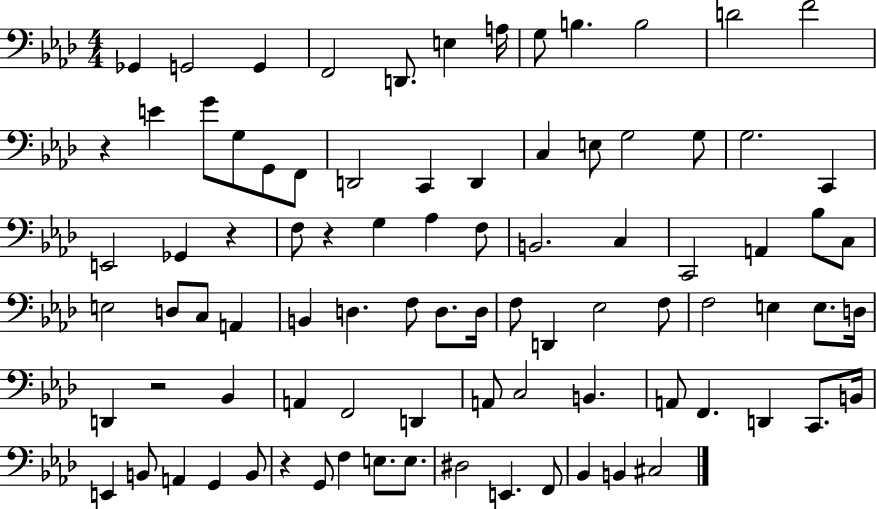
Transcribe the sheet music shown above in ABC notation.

X:1
T:
M:4/4
L:1/8
K:Ab clef=bass
_G,,2 =G,,4 =G,,2 | F,,4 =D,,3/2 =E,2 =A,/2 | G, =B,3 =B,4 | =D4 F4 |
z2 =E2 G G, G,, F,, | =D,,4 C,,2 =D,,2 | C,2 =E, G,4 G, | G,6 C,,2 |
=E,,4 _G,,2 z2 | F, z2 G,2 A,2 F, | =B,,6 C,2 | C,,4 =A,,2 B, C, |
=E,4 =D, C, =A,,2 | =B,,2 =D,3 F, =D,3/2 =D,/2 | F, =D,,2 E,4 F, | F,4 =E,2 =E,3/2 =D,/2 |
=D,,2 z4 B,,2 | =A,,2 F,,4 =D,,2 | =A,, C,4 =B,,3 | =A,, F,,3 =D,,2 C,,3/2 =B,,/2 |
=E,,2 =B,, =A,,2 G,,2 =B,, | z2 G,, F,2 =E,3/2 =E,3/2 | ^D,4 =E,,3 F,, | B,,2 =B,,2 ^C,4 |]